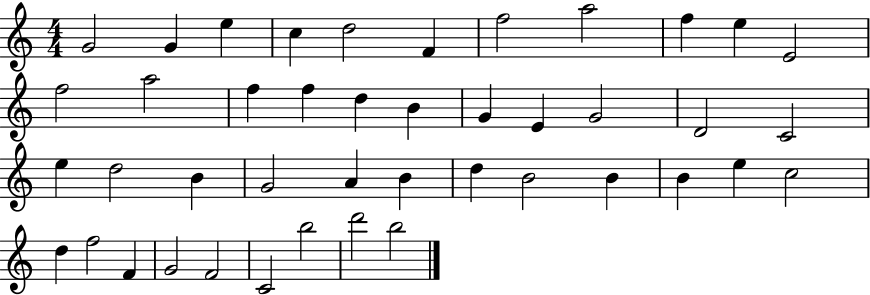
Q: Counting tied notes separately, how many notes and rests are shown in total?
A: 43